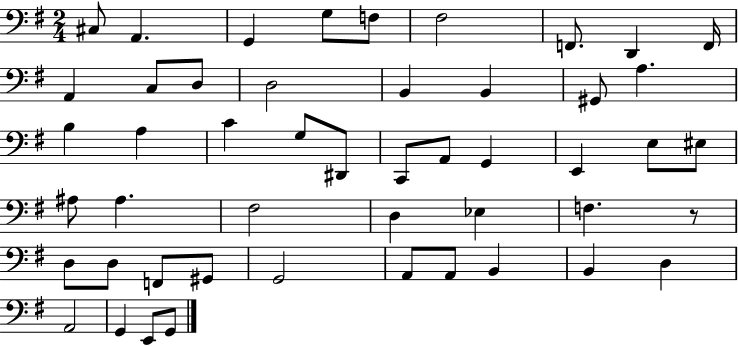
C#3/e A2/q. G2/q G3/e F3/e F#3/h F2/e. D2/q F2/s A2/q C3/e D3/e D3/h B2/q B2/q G#2/e A3/q. B3/q A3/q C4/q G3/e D#2/e C2/e A2/e G2/q E2/q E3/e E#3/e A#3/e A#3/q. F#3/h D3/q Eb3/q F3/q. R/e D3/e D3/e F2/e G#2/e G2/h A2/e A2/e B2/q B2/q D3/q A2/h G2/q E2/e G2/e